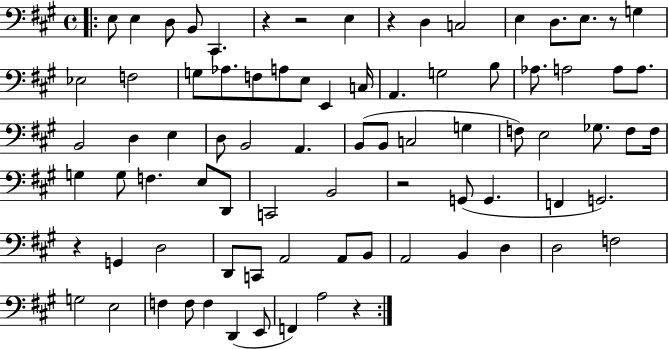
E3/e E3/q D3/e B2/e C#2/q. R/q R/h E3/q R/q D3/q C3/h E3/q D3/e. E3/e. R/e G3/q Eb3/h F3/h G3/e Ab3/e. F3/e A3/e E3/e E2/q C3/s A2/q. G3/h B3/e Ab3/e. A3/h A3/e A3/e. B2/h D3/q E3/q D3/e B2/h A2/q. B2/e B2/e C3/h G3/q F3/e E3/h Gb3/e. F3/e F3/s G3/q G3/e F3/q. E3/e D2/e C2/h B2/h R/h G2/e G2/q. F2/q G2/h. R/q G2/q D3/h D2/e C2/e A2/h A2/e B2/e A2/h B2/q D3/q D3/h F3/h G3/h E3/h F3/q F3/e F3/q D2/q E2/e F2/q A3/h R/q